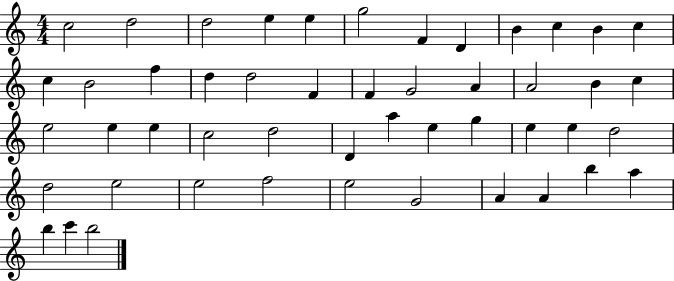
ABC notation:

X:1
T:
M:4/4
L:1/8
K:C
c4 d4 | d4 e2 e2 | g4 F2 D2 | B2 c2 B2 c2 |
c2 B4 f2 | d2 d4 F2 | F2 G4 A2 | A4 B2 c2 |
e4 e2 e2 | c4 d4 | D2 a2 e2 g2 | e2 e2 d4 |
d4 e4 | e4 f4 | e4 G4 | A2 A2 b2 a2 |
b2 c'2 b4 |]